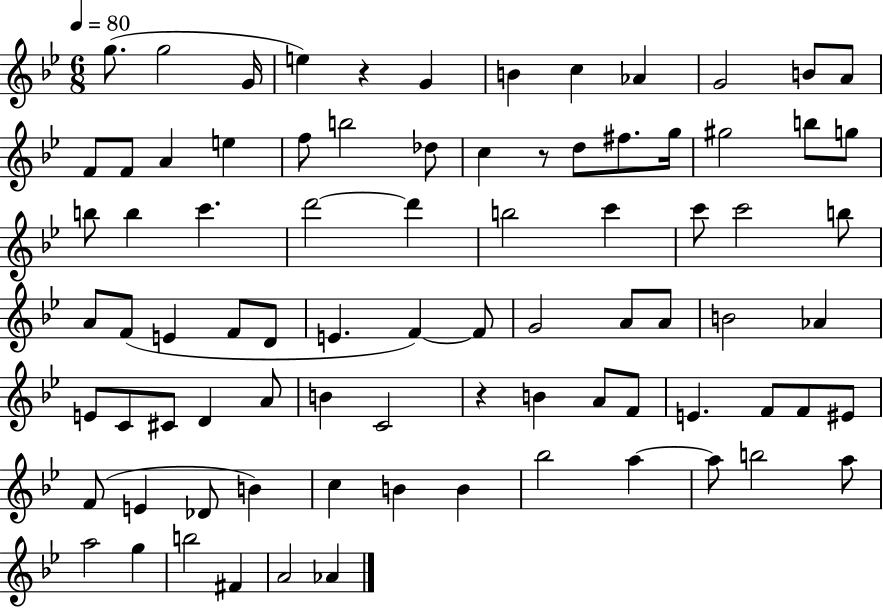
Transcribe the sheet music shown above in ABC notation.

X:1
T:
M:6/8
L:1/8
Q:1/4=80
K:Bb
(g3/2 g4 G/2 | =e2) z2 G2 | =B2 c2 _A2 | G4 =B A |
F F A2 =e2 | f =b4 _d | c2 z d ^f3/2 g/2 | ^g4 =b =g |
=b =b2 c'3 | d'4- d'2 | =b4 c'2 | c' c'4 =b |
A (F =E2 F D | =E3 F2-) F | G4 A A | =B4 _A2 |
=E C ^C D2 A | =B2 C4 | z2 =B2 A F | =E3 F F ^E |
(F =E2 _D =B2) | c2 =B2 =B2 | b4 a2- | a =b4 a |
a4 g2 | =b4 ^F2 | A4 _A2 |]